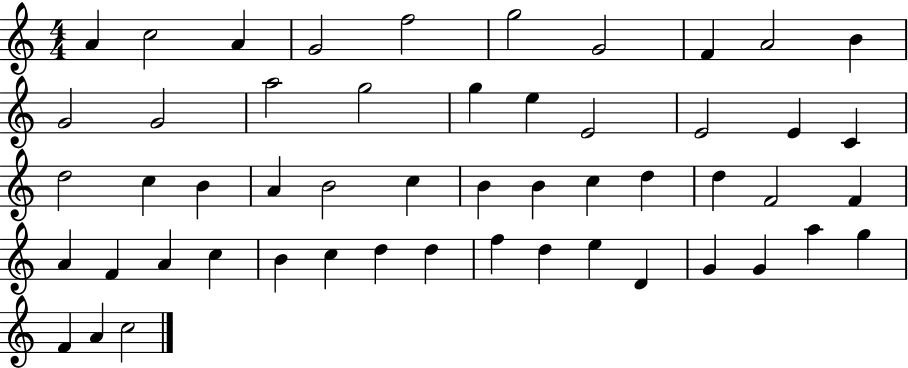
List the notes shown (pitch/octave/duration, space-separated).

A4/q C5/h A4/q G4/h F5/h G5/h G4/h F4/q A4/h B4/q G4/h G4/h A5/h G5/h G5/q E5/q E4/h E4/h E4/q C4/q D5/h C5/q B4/q A4/q B4/h C5/q B4/q B4/q C5/q D5/q D5/q F4/h F4/q A4/q F4/q A4/q C5/q B4/q C5/q D5/q D5/q F5/q D5/q E5/q D4/q G4/q G4/q A5/q G5/q F4/q A4/q C5/h